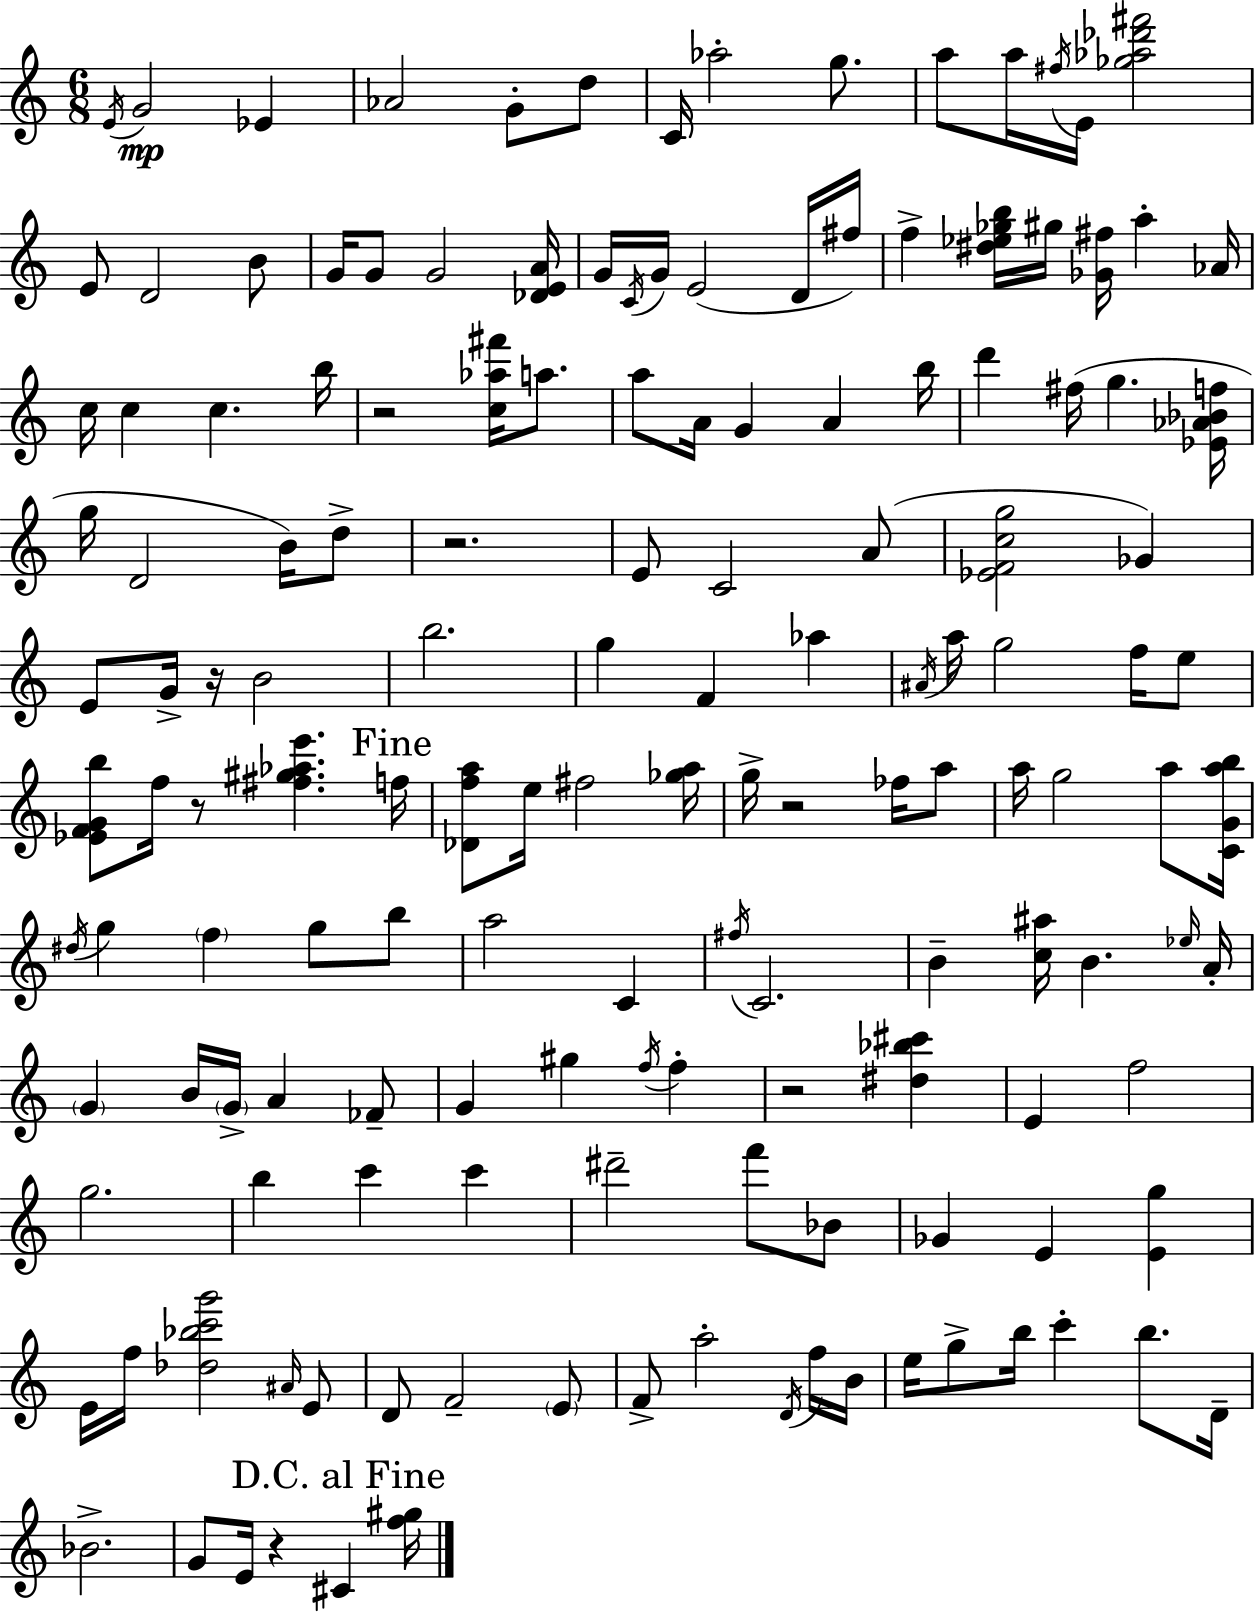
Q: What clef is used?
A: treble